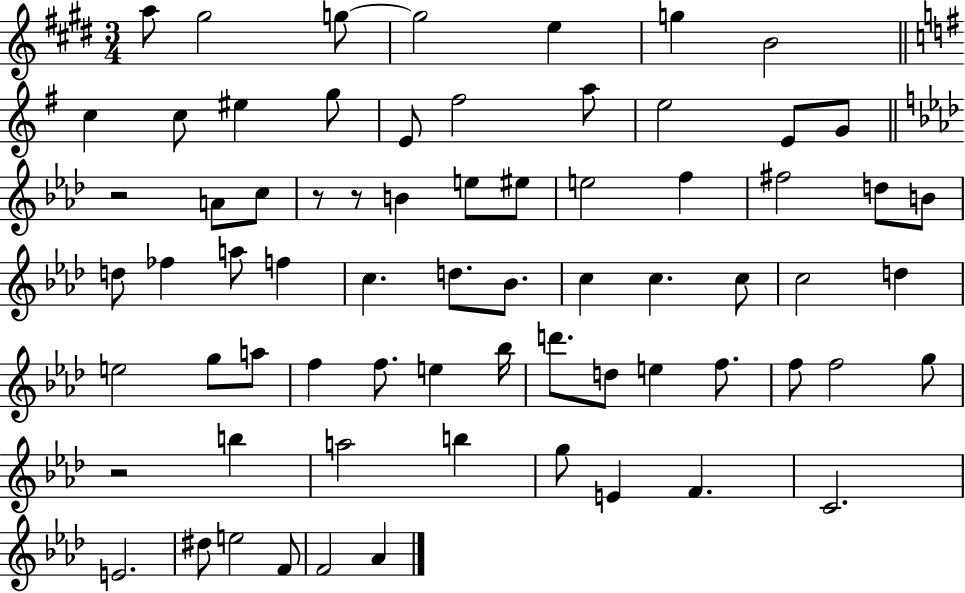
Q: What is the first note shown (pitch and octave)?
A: A5